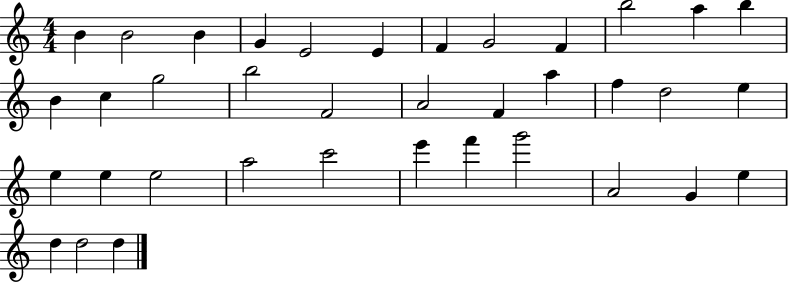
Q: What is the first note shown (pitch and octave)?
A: B4